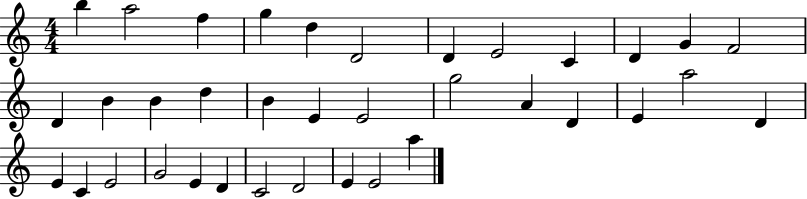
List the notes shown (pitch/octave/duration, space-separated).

B5/q A5/h F5/q G5/q D5/q D4/h D4/q E4/h C4/q D4/q G4/q F4/h D4/q B4/q B4/q D5/q B4/q E4/q E4/h G5/h A4/q D4/q E4/q A5/h D4/q E4/q C4/q E4/h G4/h E4/q D4/q C4/h D4/h E4/q E4/h A5/q